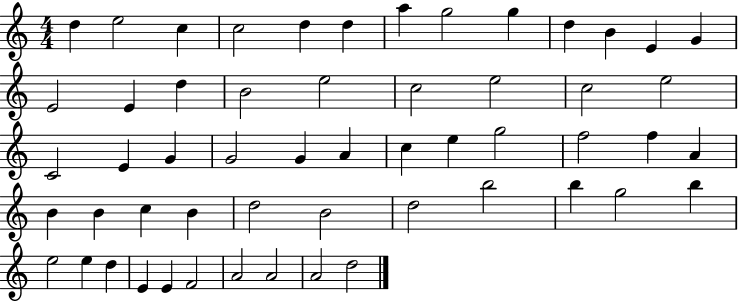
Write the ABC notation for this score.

X:1
T:
M:4/4
L:1/8
K:C
d2 e4 c2 | c4 d2 d2 | a2 g4 g2 | d2 B2 E2 G2 |
E4 E2 d2 | B4 e4 | c4 e4 | c4 e4 |
C4 E2 G2 | G4 G2 A2 | c2 e2 g4 | f4 f2 A2 |
B2 B2 c2 B2 | d4 B4 | d4 b4 | b2 g4 b2 |
e4 e2 d2 | E2 E2 F4 | A4 A4 | A4 d4 |]